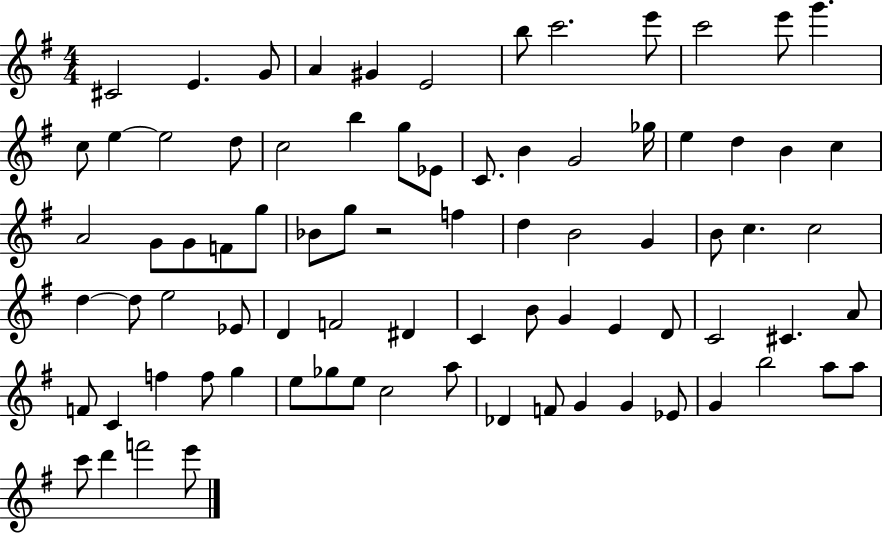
X:1
T:
M:4/4
L:1/8
K:G
^C4 E3 G | A2 ^G2 E4 | b c'6 e' | c'4 e' g'3 |
c e2- e4 d | c4 b2 g _E | C3/2 B2 G4 _g/2 | e2 d2 B2 c2 |
A4 G G =F g | _B g z4 =f2 | d2 B4 G2 | B c3 c4 |
d2- d e4 _E | D2 =F4 ^D2 | C2 B G2 E2 D | C4 ^C3 A |
=F C2 =f2 =f g2 | e _g e c4 a | _D2 =F G2 G2 _E | G2 b4 a a |
c' d'2 =f'4 e' |]